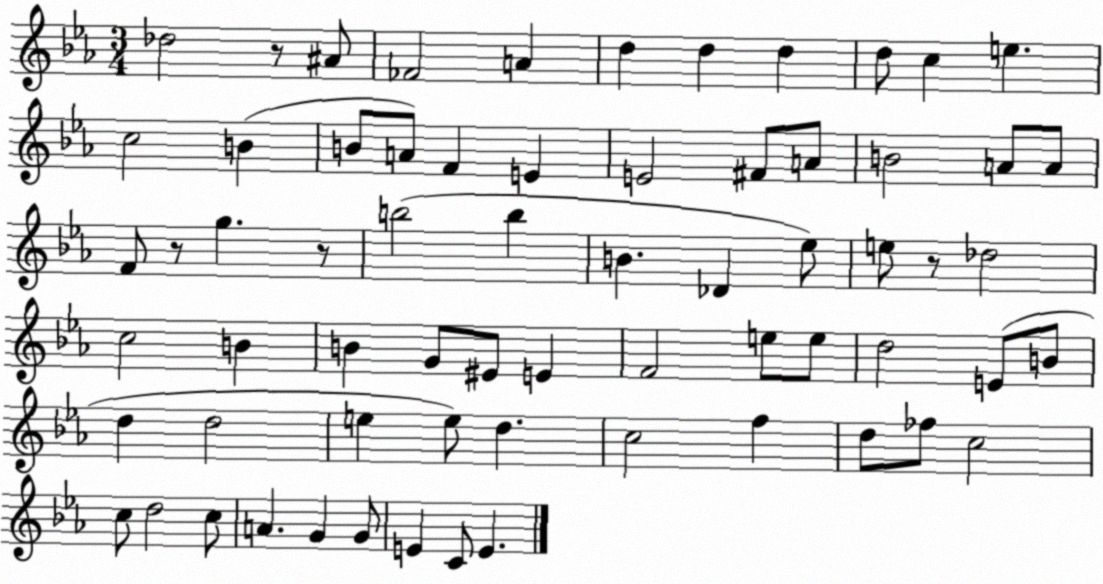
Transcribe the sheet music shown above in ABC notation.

X:1
T:
M:3/4
L:1/8
K:Eb
_d4 z ^A | _F4 =A2 | d2 d2 d2 | d c2 =e3 |
c4 (=B2 | =B =A) F2 =E2 | =E4 ^F =A | =B4 =A =A |
F z g3 z | (=b4 =b2 | =B3 _D2 e) | =e z _d4 |
c4 =B2 | =B2 G ^E =E2 | F4 =e =e | d4 (=E =B |
d2 d4 | =e2 =e) d3 | c4 f2 | d _f c4 |
c d4 c | =A3 G2 G | =E2 C =E3 |]